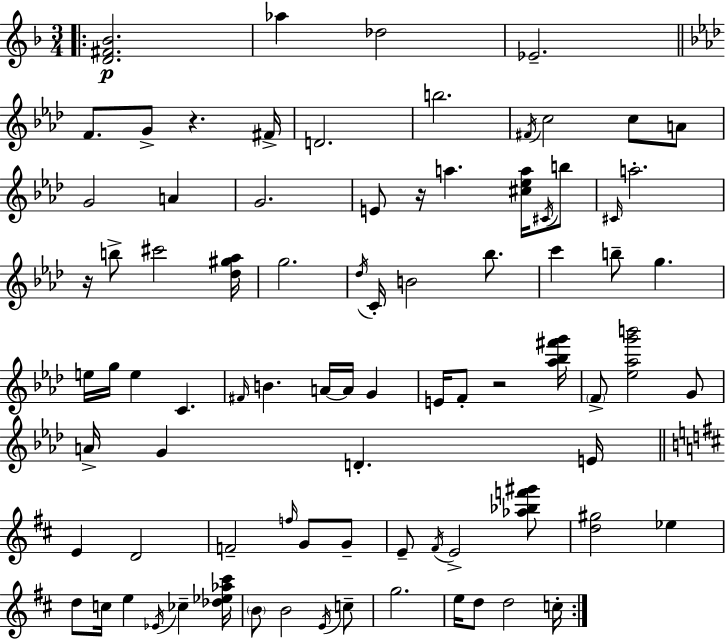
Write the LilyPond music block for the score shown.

{
  \clef treble
  \numericTimeSignature
  \time 3/4
  \key d \minor
  \repeat volta 2 { \bar ".|:" <d' fis' bes'>2.\p | aes''4 des''2 | ees'2.-- | \bar "||" \break \key f \minor f'8. g'8-> r4. fis'16-> | d'2. | b''2. | \acciaccatura { fis'16 } c''2 c''8 a'8 | \break g'2 a'4 | g'2. | e'8 r16 a''4. <cis'' ees'' a''>16 \acciaccatura { cis'16 } b''8 | \grace { cis'16 } a''2.-. | \break r16 b''8-> cis'''2 <des'' gis'' aes''>16 | g''2. | \acciaccatura { des''16 } c'16-. b'2 bes''8. | c'''4 b''8-- g''4. | \break e''16 g''16 e''4 c'4. | \grace { fis'16 } b'4. a'16~ a'16 g'4 | e'16 f'8-. r2 <aes'' bes'' fis''' g'''>16 | \parenthesize f'8-> <ees'' aes'' g''' b'''>2 g'8 | \break a'16-> g'4 d'4.-. e'16 | \bar "||" \break \key b \minor e'4 d'2 | f'2-- \grace { f''16 } g'8 g'8-- | e'8-- \acciaccatura { fis'16 } e'2-> <aes'' bes'' f''' gis'''>8 | <d'' gis''>2 ees''4 | \break d''8 c''16 e''4 \acciaccatura { ees'16 } ces''4-- <des'' ees'' aes'' cis'''>16 | \parenthesize b'8 b'2 \acciaccatura { e'16 } c''8-- | g''2. | e''16 d''8 d''2 c''16-. | \break }
}